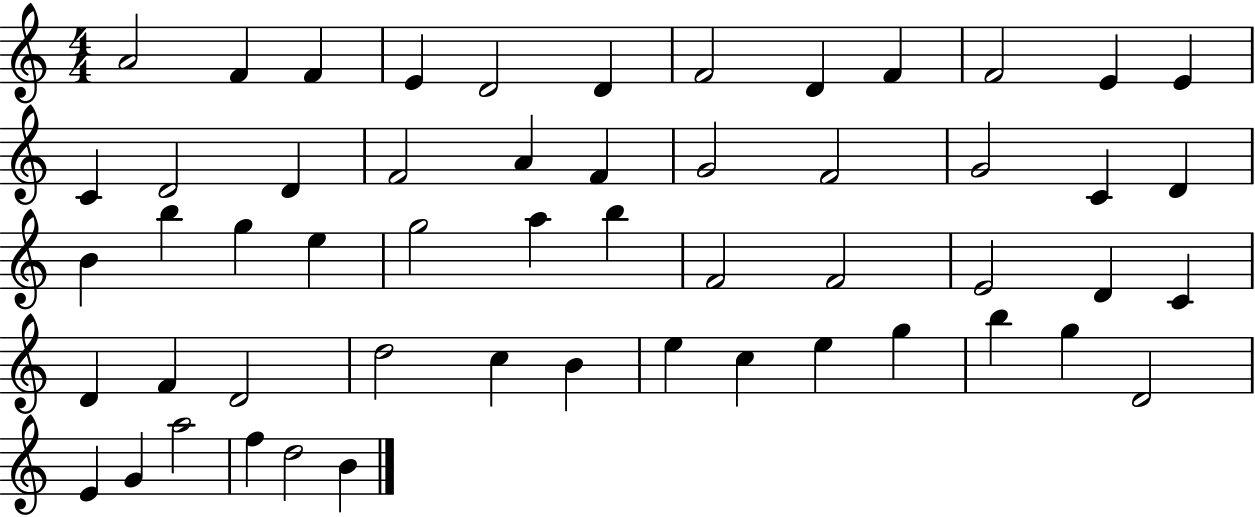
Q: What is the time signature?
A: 4/4